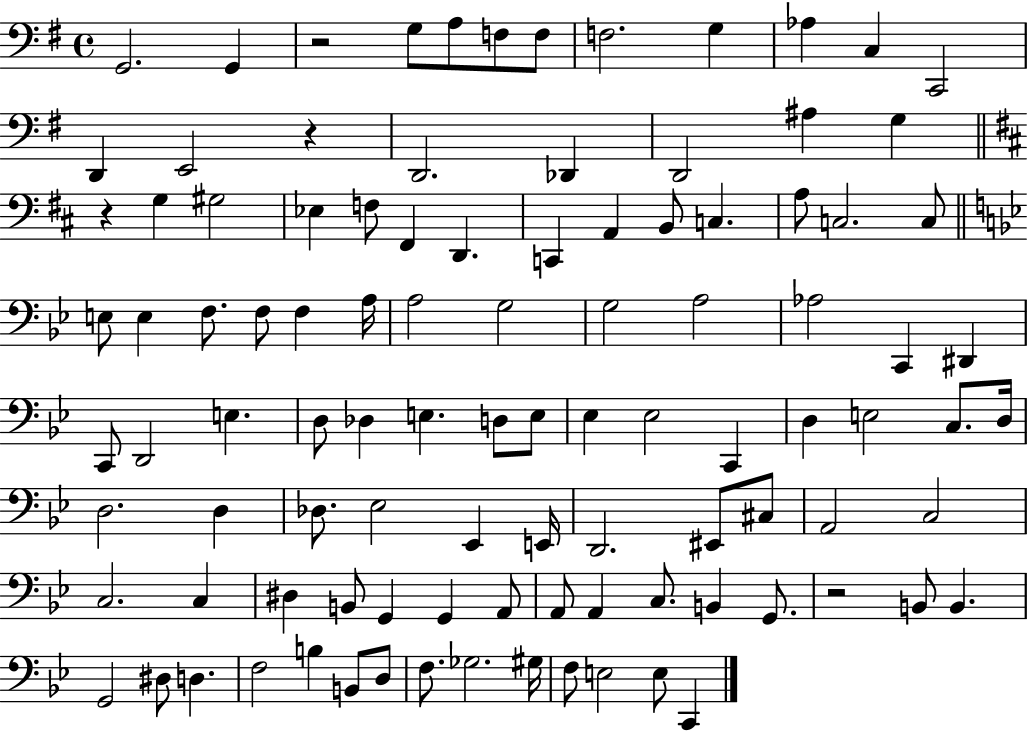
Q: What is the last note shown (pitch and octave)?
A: C2